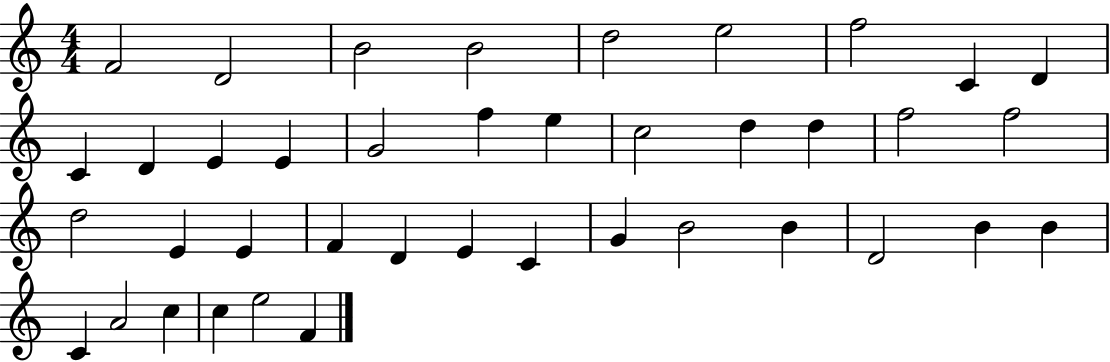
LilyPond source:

{
  \clef treble
  \numericTimeSignature
  \time 4/4
  \key c \major
  f'2 d'2 | b'2 b'2 | d''2 e''2 | f''2 c'4 d'4 | \break c'4 d'4 e'4 e'4 | g'2 f''4 e''4 | c''2 d''4 d''4 | f''2 f''2 | \break d''2 e'4 e'4 | f'4 d'4 e'4 c'4 | g'4 b'2 b'4 | d'2 b'4 b'4 | \break c'4 a'2 c''4 | c''4 e''2 f'4 | \bar "|."
}